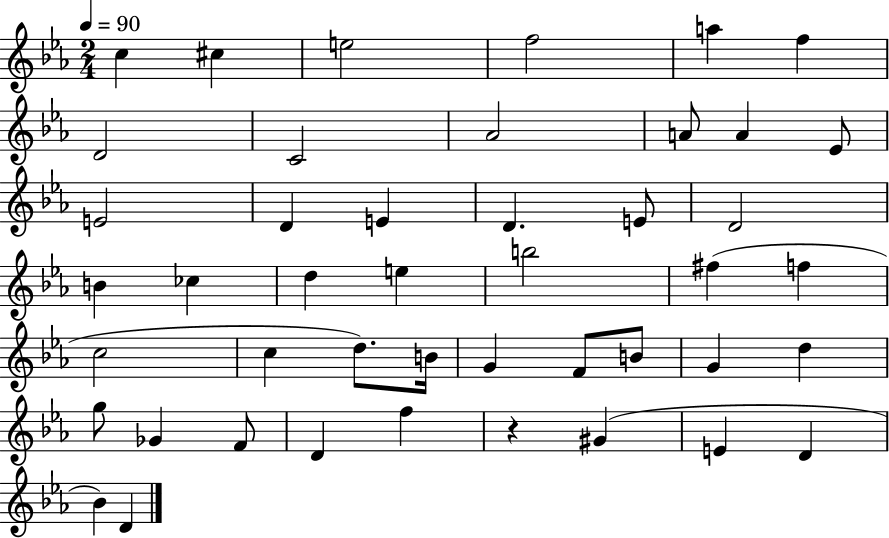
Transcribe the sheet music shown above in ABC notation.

X:1
T:
M:2/4
L:1/8
Q:1/4=90
K:Eb
c2 ^c2 | =e4 | f4 | =a2 f2 |
D4 | C4 | A4 | =A =A2 E |
=E4 | D2 =E2 | D3 =E | D4 |
=B2 _c2 | d2 =e2 | =b4 | (^f2 =f2 |
c4 | c2 d3/2) =B/2 | G2 F =B | G2 d2 |
g _G2 F | D2 f2 | z2 (^G2 | =E2 D2 |
B2) D2 |]